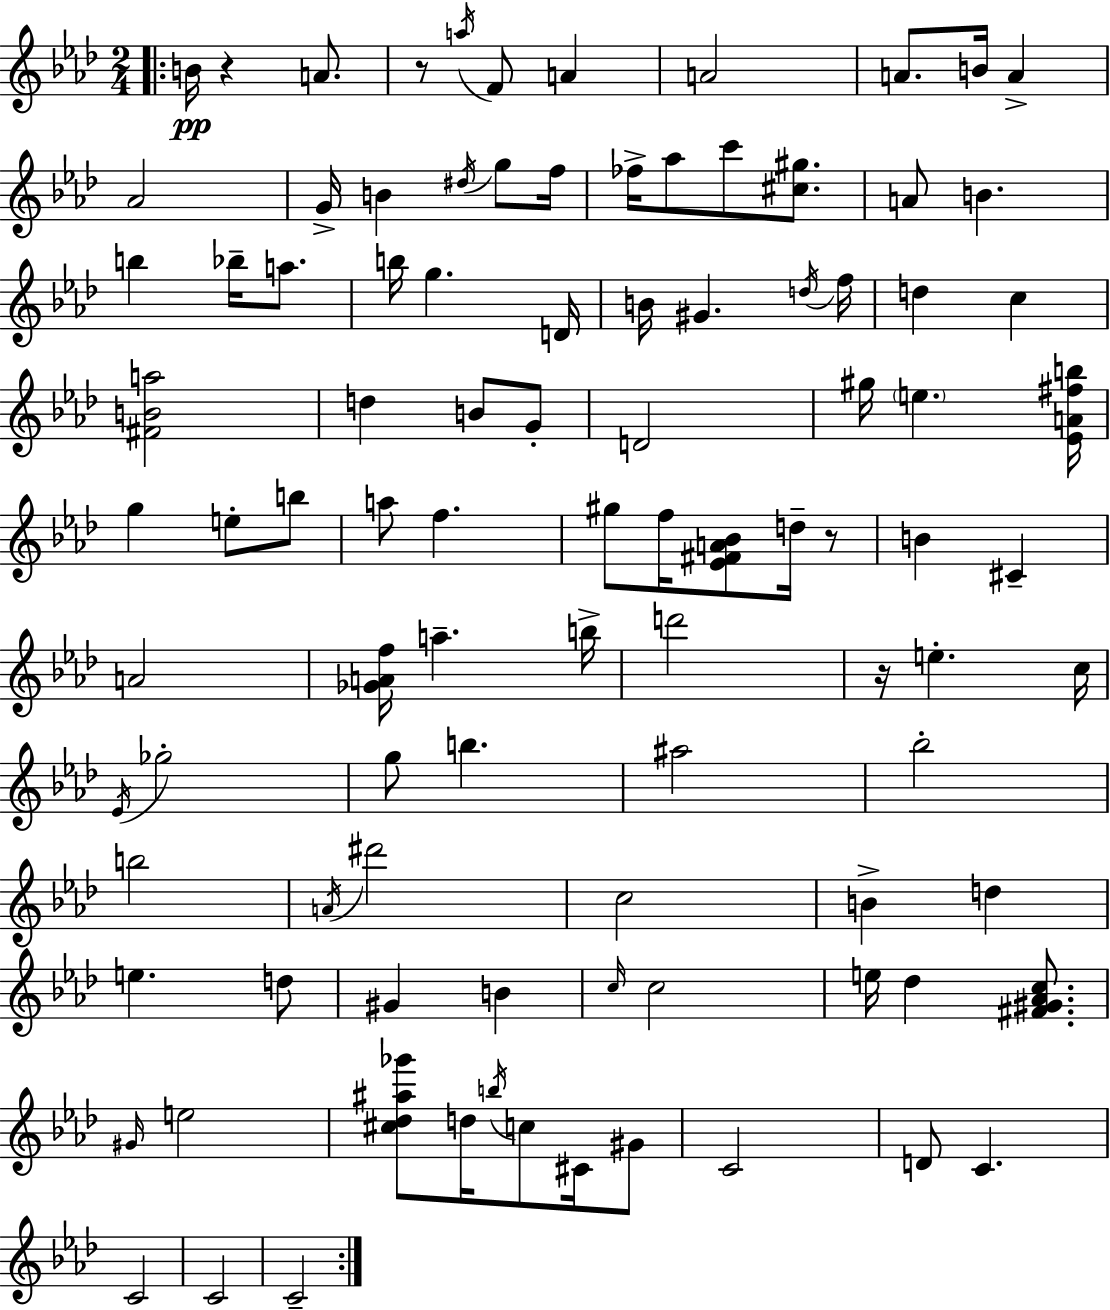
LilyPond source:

{
  \clef treble
  \numericTimeSignature
  \time 2/4
  \key aes \major
  \repeat volta 2 { \bar ".|:" b'16\pp r4 a'8. | r8 \acciaccatura { a''16 } f'8 a'4 | a'2 | a'8. b'16 a'4-> | \break aes'2 | g'16-> b'4 \acciaccatura { dis''16 } g''8 f''16 | fes''16-> aes''8 c'''8 <cis'' gis''>8. | a'8 b'4. | \break b''4 bes''16-- a''8. | b''16 g''4. d'16 | b'16 gis'4. \acciaccatura { d''16 } f''16 | d''4 c''4 | \break <fis' b' a''>2 | d''4 b'8 g'8-. | d'2 | gis''16 \parenthesize e''4. <ees' a' fis'' b''>16 | \break g''4 e''8-. b''8 | a''8 f''4. | gis''8 f''16 <ees' fis' a' bes'>8 d''16-- r8 | b'4 cis'4-- | \break a'2 | <ges' a' f''>16 a''4.-- b''16-> | d'''2 | r16 e''4.-. c''16 | \break \acciaccatura { ees'16 } ges''2-. | g''8 b''4. | ais''2 | bes''2-. | \break b''2 | \acciaccatura { a'16 } dis'''2 | c''2 | b'4-> d''4 | \break e''4. d''8 | gis'4 b'4 | \grace { c''16 } c''2 | e''16 des''4 <fis' gis' aes' c''>8. | \break \grace { gis'16 } e''2 | <cis'' des'' ais'' ges'''>8 d''16 \acciaccatura { b''16 } c''8 cis'16 gis'8 | c'2 | d'8 c'4. | \break c'2 | c'2 | c'2-- | }
}